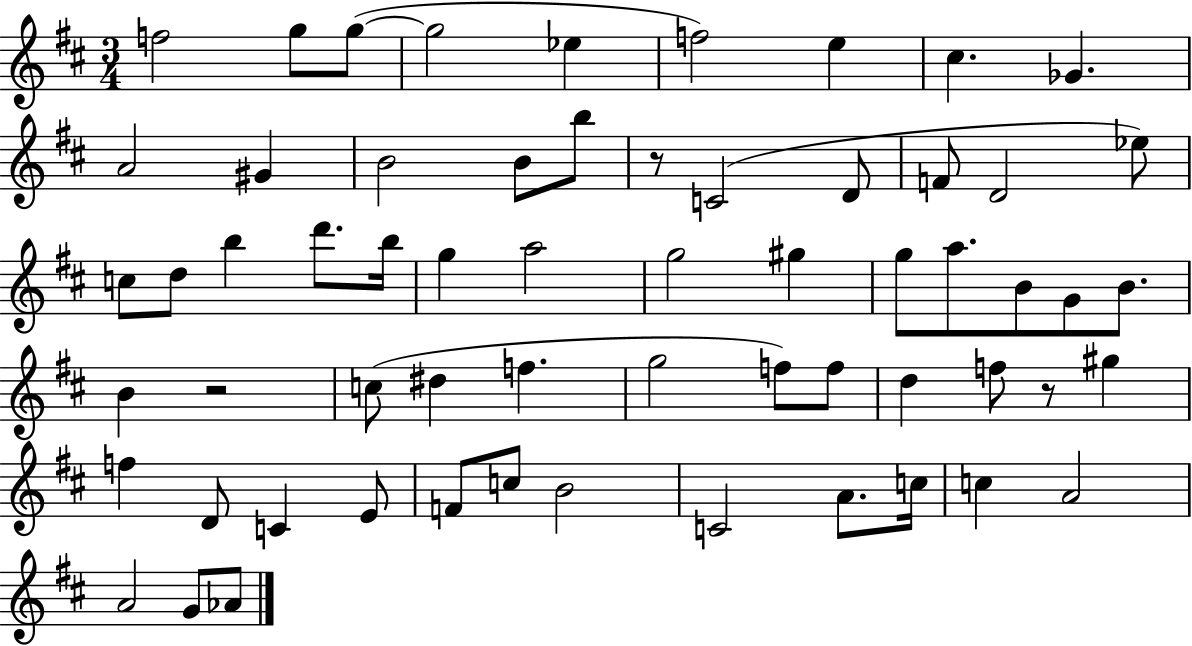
X:1
T:
M:3/4
L:1/8
K:D
=f4 g (g- | g4 _e2 | =f4) e2 | c3 _G3 |
A4 ^G2 | B4 B b | z (=C4 D | =F D4 _e) |
=c d b2 d'3/2 b/2 | g2 a4 | g4 ^g2 | g a3/2 B G B3/2 |
B2 z4 | (=c ^d2 =f3 | g4 =f) =f | d2 =f z ^g2 |
=f2 D =C2 E | =F =c B4 | =C4 A3/2 =c/2 | =c2 A4 |
A4 G _A |]